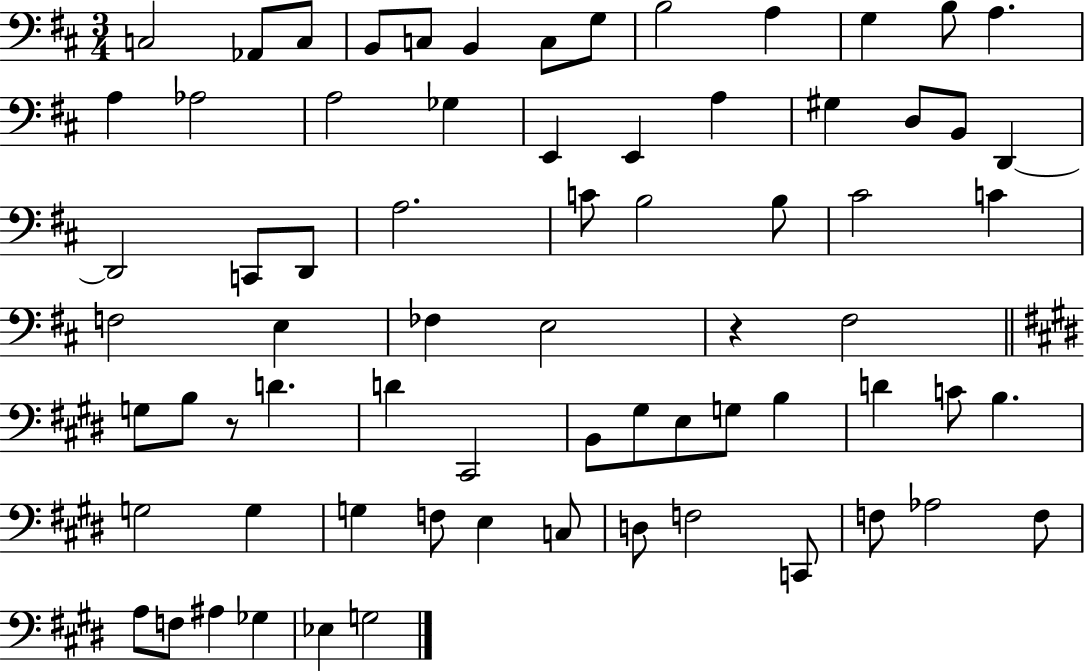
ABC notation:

X:1
T:
M:3/4
L:1/8
K:D clef=bass
=C,4 _A,, =C, | B,, =C, B,,2 =C, G, | B,4 A,2 | G,2 B, A,3 |
A,2 _A,4 | A,4 _G,2 | E,,2 E,,2 A,2 | ^G,2 D, B,, D,,2- |
D,,4 =C,, D,, | A,6 | =C B,4 B, | C4 =C2 |
=F,4 E,2 | _F,2 E,4 | z2 F,4 ||
K:E clef=bass
=G, B, z =D3 | =D2 C,,4 | B,, G, E, =G, B,2 | =D2 =C B,3 |
=G,4 =G,2 | =G,2 =F, E,2 =C, | =D, =F,4 =C,, | =F, _A,4 =F, |
A, =F, ^A,2 _G,2 | _E,2 =G,4 |]